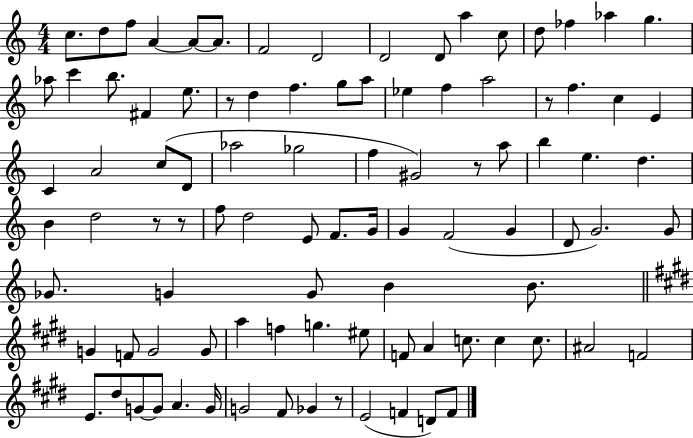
{
  \clef treble
  \numericTimeSignature
  \time 4/4
  \key c \major
  c''8. d''8 f''8 a'4~ a'8~ a'8. | f'2 d'2 | d'2 d'8 a''4 c''8 | d''8 fes''4 aes''4 g''4. | \break aes''8 c'''4 b''8. fis'4 e''8. | r8 d''4 f''4. g''8 a''8 | ees''4 f''4 a''2 | r8 f''4. c''4 e'4 | \break c'4 a'2 c''8( d'8 | aes''2 ges''2 | f''4 gis'2) r8 a''8 | b''4 e''4. d''4. | \break b'4 d''2 r8 r8 | f''8 d''2 e'8 f'8. g'16 | g'4 f'2( g'4 | d'8 g'2.) g'8 | \break ges'8. g'4 g'8 b'4 b'8. | \bar "||" \break \key e \major g'4 f'8 g'2 g'8 | a''4 f''4 g''4. eis''8 | f'8 a'4 c''8. c''4 c''8. | ais'2 f'2 | \break e'8. dis''8 g'8~ g'8 a'4. g'16 | g'2 fis'8 ges'4 r8 | e'2( f'4 d'8) f'8 | \bar "|."
}